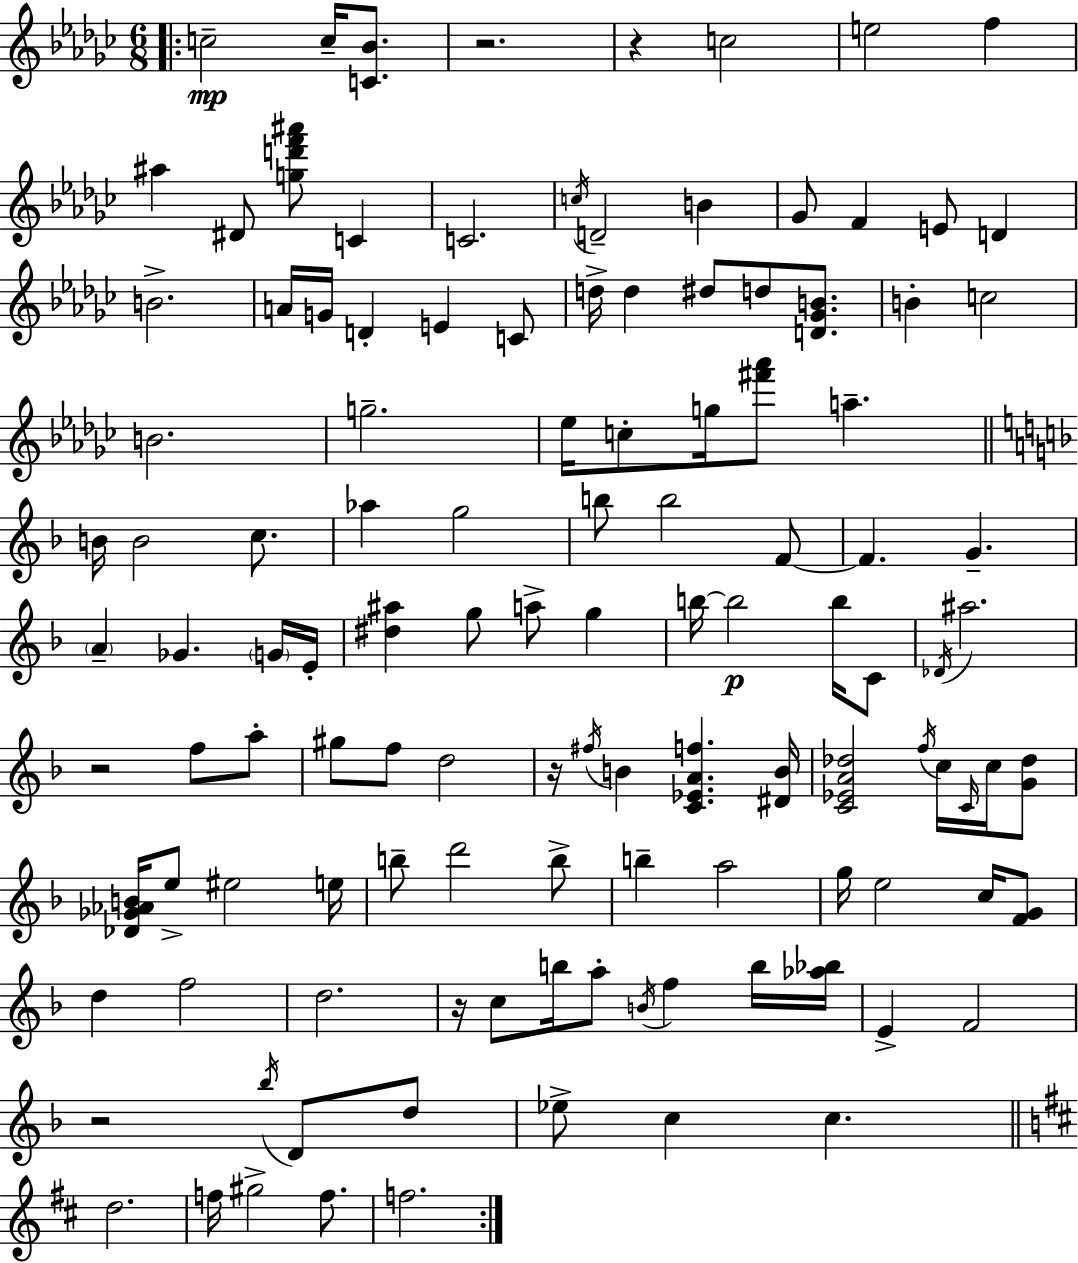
C5/h C5/s [C4,Bb4]/e. R/h. R/q C5/h E5/h F5/q A#5/q D#4/e [G5,D6,F6,A#6]/e C4/q C4/h. {C5/s} D4/h B4/q Gb4/e F4/q E4/e D4/q B4/h. A4/s G4/s D4/q E4/q C4/e D5/s D5/q D#5/e D5/e [D4,Gb4,B4]/e. B4/q C5/h B4/h. G5/h. Eb5/s C5/e G5/s [F#6,Ab6]/e A5/q. B4/s B4/h C5/e. Ab5/q G5/h B5/e B5/h F4/e F4/q. G4/q. A4/q Gb4/q. G4/s E4/s [D#5,A#5]/q G5/e A5/e G5/q B5/s B5/h B5/s C4/e {Db4/s} A#5/h. R/h F5/e A5/e G#5/e F5/e D5/h R/s {F#5/s} B4/q [C4,Eb4,A4,F5]/q. [D#4,B4]/s [C4,Eb4,A4,Db5]/h {F5/s} C5/s {C4/s} C5/s [G4,Db5]/e [Db4,Gb4,Ab4,B4]/s E5/e E#5/h E5/s B5/e D6/h B5/e B5/q A5/h G5/s E5/h C5/s [F4,G4]/e D5/q F5/h D5/h. R/s C5/e B5/s A5/e {B4/s} F5/q B5/s [Ab5,Bb5]/s E4/q F4/h R/h {Bb5/s} D4/e D5/e Eb5/e C5/q C5/q. D5/h. F5/s G#5/h F5/e. F5/h.